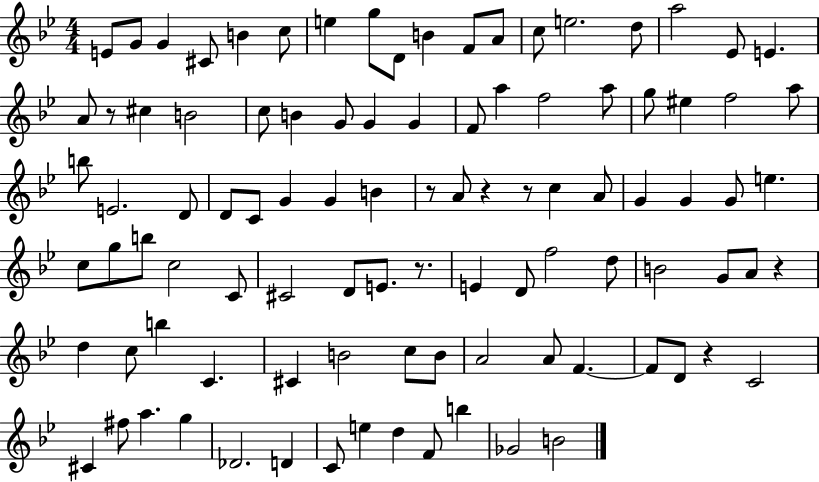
E4/e G4/e G4/q C#4/e B4/q C5/e E5/q G5/e D4/e B4/q F4/e A4/e C5/e E5/h. D5/e A5/h Eb4/e E4/q. A4/e R/e C#5/q B4/h C5/e B4/q G4/e G4/q G4/q F4/e A5/q F5/h A5/e G5/e E#5/q F5/h A5/e B5/e E4/h. D4/e D4/e C4/e G4/q G4/q B4/q R/e A4/e R/q R/e C5/q A4/e G4/q G4/q G4/e E5/q. C5/e G5/e B5/e C5/h C4/e C#4/h D4/e E4/e. R/e. E4/q D4/e F5/h D5/e B4/h G4/e A4/e R/q D5/q C5/e B5/q C4/q. C#4/q B4/h C5/e B4/e A4/h A4/e F4/q. F4/e D4/e R/q C4/h C#4/q F#5/e A5/q. G5/q Db4/h. D4/q C4/e E5/q D5/q F4/e B5/q Gb4/h B4/h